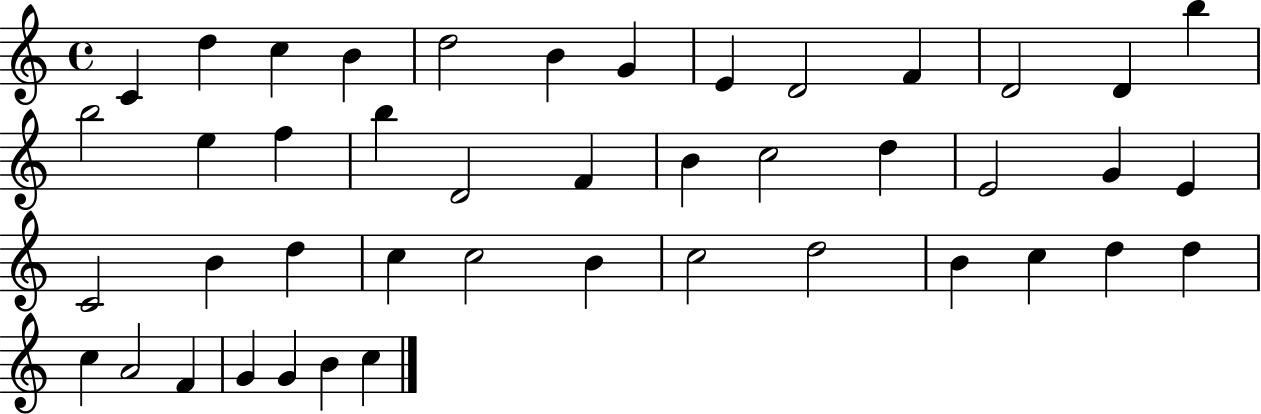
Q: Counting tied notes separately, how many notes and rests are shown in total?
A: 44